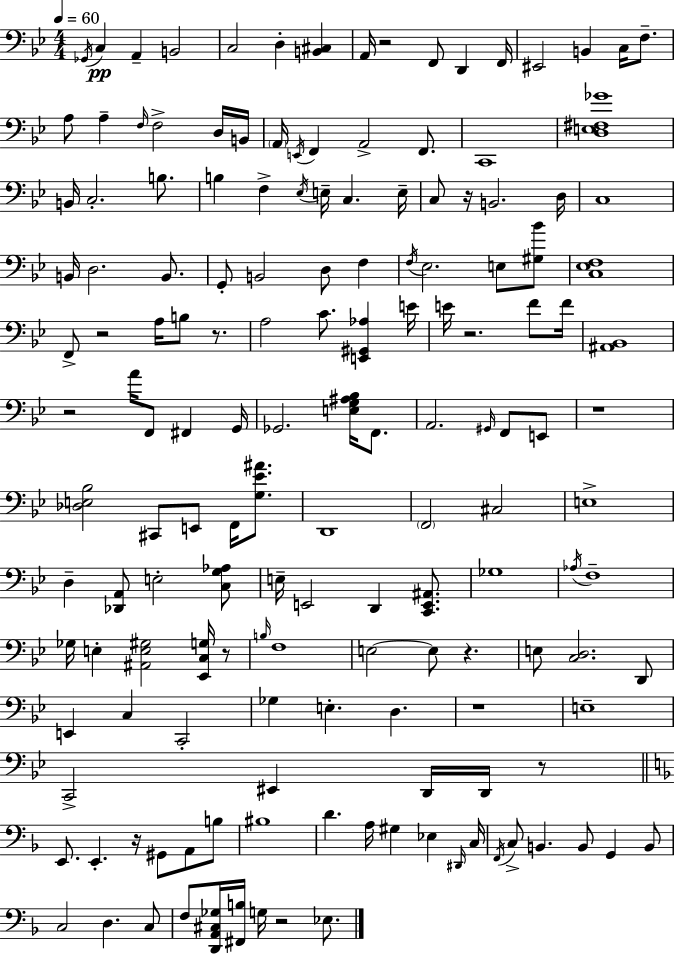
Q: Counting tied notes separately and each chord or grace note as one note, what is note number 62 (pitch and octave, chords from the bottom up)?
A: F4